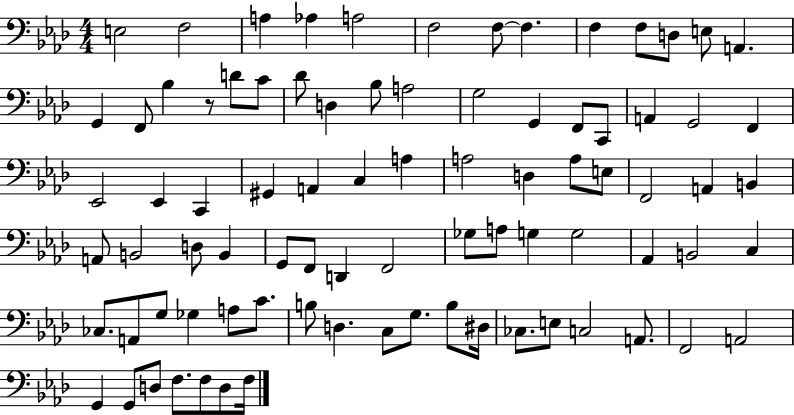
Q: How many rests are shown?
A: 1